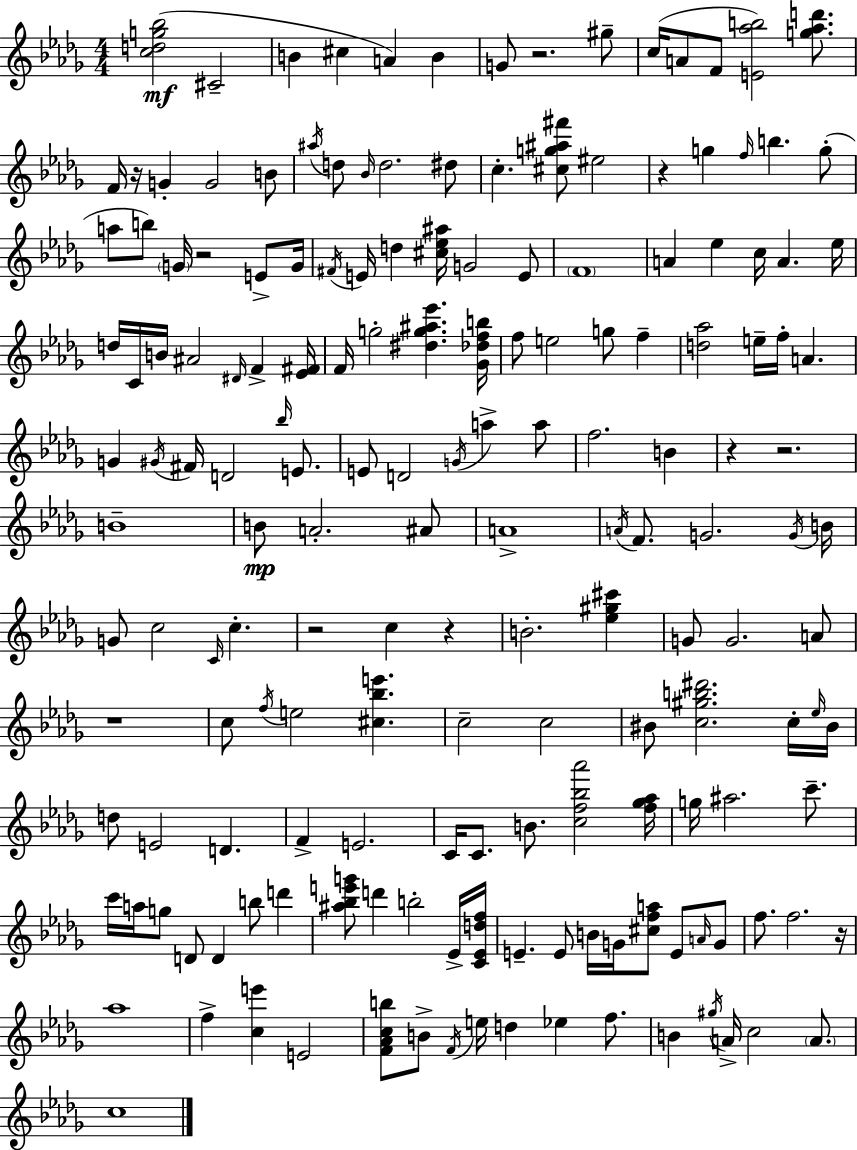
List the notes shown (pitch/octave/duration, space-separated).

[C5,D5,G5,Bb5]/h C#4/h B4/q C#5/q A4/q B4/q G4/e R/h. G#5/e C5/s A4/e F4/e [E4,Ab5,B5]/h [G5,Ab5,D6]/e. F4/s R/s G4/q G4/h B4/e {A#5/s} D5/e {Bb4/s} D5/h. D#5/e C5/q. [C#5,G5,A#5,F#6]/e E#5/h R/q G5/q {F5/s} B5/q. G5/e A5/e B5/e G4/s R/h E4/e G4/s {F#4/s} E4/s D5/q [C#5,Eb5,A#5]/s G4/h E4/e F4/w A4/q Eb5/q C5/s A4/q. Eb5/s D5/s C4/s B4/s A#4/h {D#4/s} F4/q [Eb4,F#4]/s F4/s G5/h [D#5,G5,A#5,Eb6]/q. [Gb4,Db5,F5,B5]/s F5/e E5/h G5/e F5/q [D5,Ab5]/h E5/s F5/s A4/q. G4/q {G#4/s} F#4/s D4/h {Bb5/s} E4/e. E4/e D4/h {G4/s} A5/q A5/e F5/h. B4/q R/q R/h. B4/w B4/e A4/h. A#4/e A4/w {A4/s} F4/e. G4/h. {G4/s} B4/s G4/e C5/h {C4/s} C5/q. R/h C5/q R/q B4/h. [Eb5,G#5,C#6]/q G4/e G4/h. A4/e R/w C5/e {F5/s} E5/h [C#5,Bb5,E6]/q. C5/h C5/h B#4/e [C5,G#5,B5,D#6]/h. C5/s {Eb5/s} B#4/s D5/e E4/h D4/q. F4/q E4/h. C4/s C4/e. B4/e. [C5,F5,Bb5,Ab6]/h [F5,Gb5,Ab5]/s G5/s A#5/h. C6/e. C6/s A5/s G5/e D4/e D4/q B5/e D6/q [A#5,Bb5,E6,G6]/e D6/q B5/h Eb4/s [C4,Eb4,D5,F5]/s E4/q. E4/e B4/s G4/s [C#5,F5,A5]/e E4/e {A4/s} G4/e F5/e. F5/h. R/s Ab5/w F5/q [C5,E6]/q E4/h [F4,Ab4,C5,B5]/e B4/e {F4/s} E5/s D5/q Eb5/q F5/e. B4/q {G#5/s} A4/s C5/h A4/e. C5/w